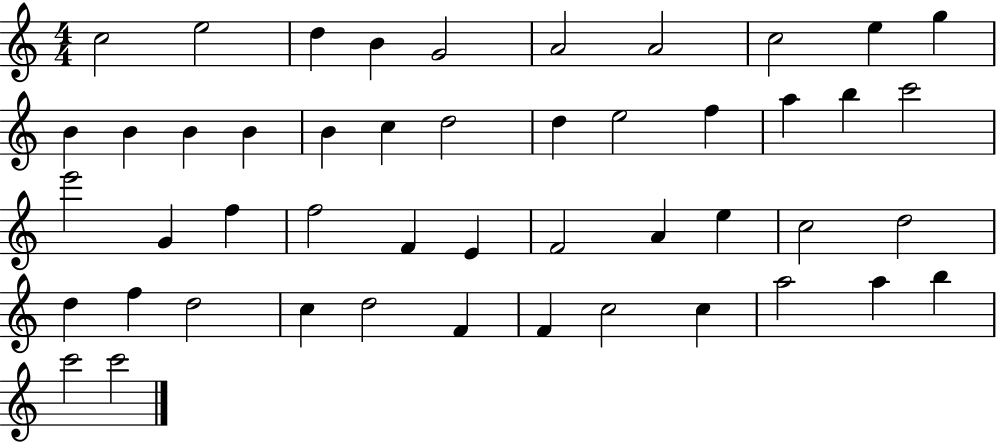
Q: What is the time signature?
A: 4/4